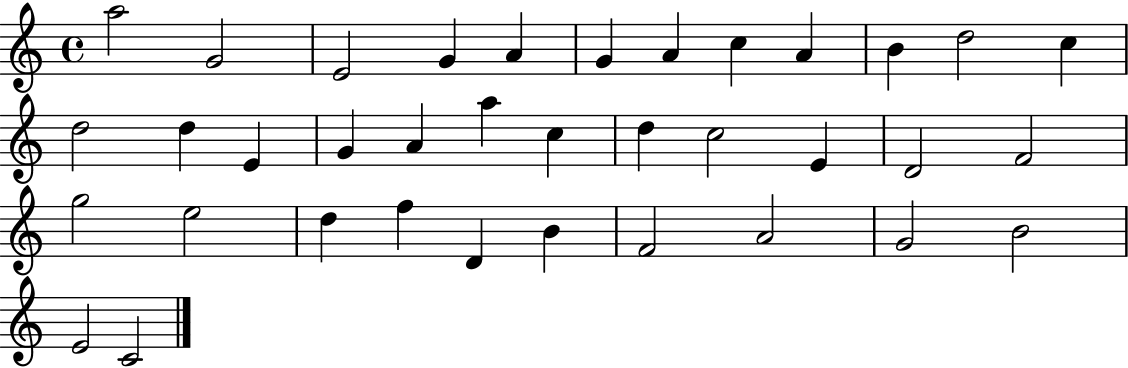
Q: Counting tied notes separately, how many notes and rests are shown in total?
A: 36